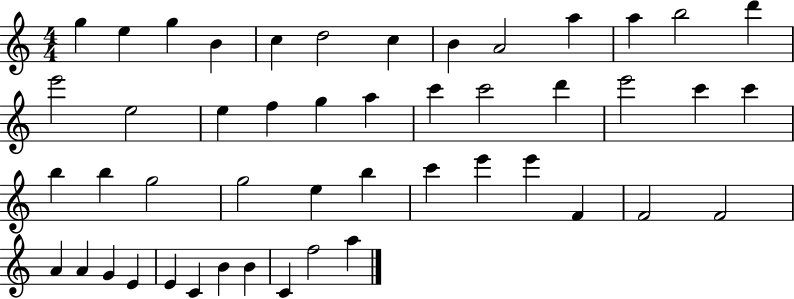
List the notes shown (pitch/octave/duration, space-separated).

G5/q E5/q G5/q B4/q C5/q D5/h C5/q B4/q A4/h A5/q A5/q B5/h D6/q E6/h E5/h E5/q F5/q G5/q A5/q C6/q C6/h D6/q E6/h C6/q C6/q B5/q B5/q G5/h G5/h E5/q B5/q C6/q E6/q E6/q F4/q F4/h F4/h A4/q A4/q G4/q E4/q E4/q C4/q B4/q B4/q C4/q F5/h A5/q